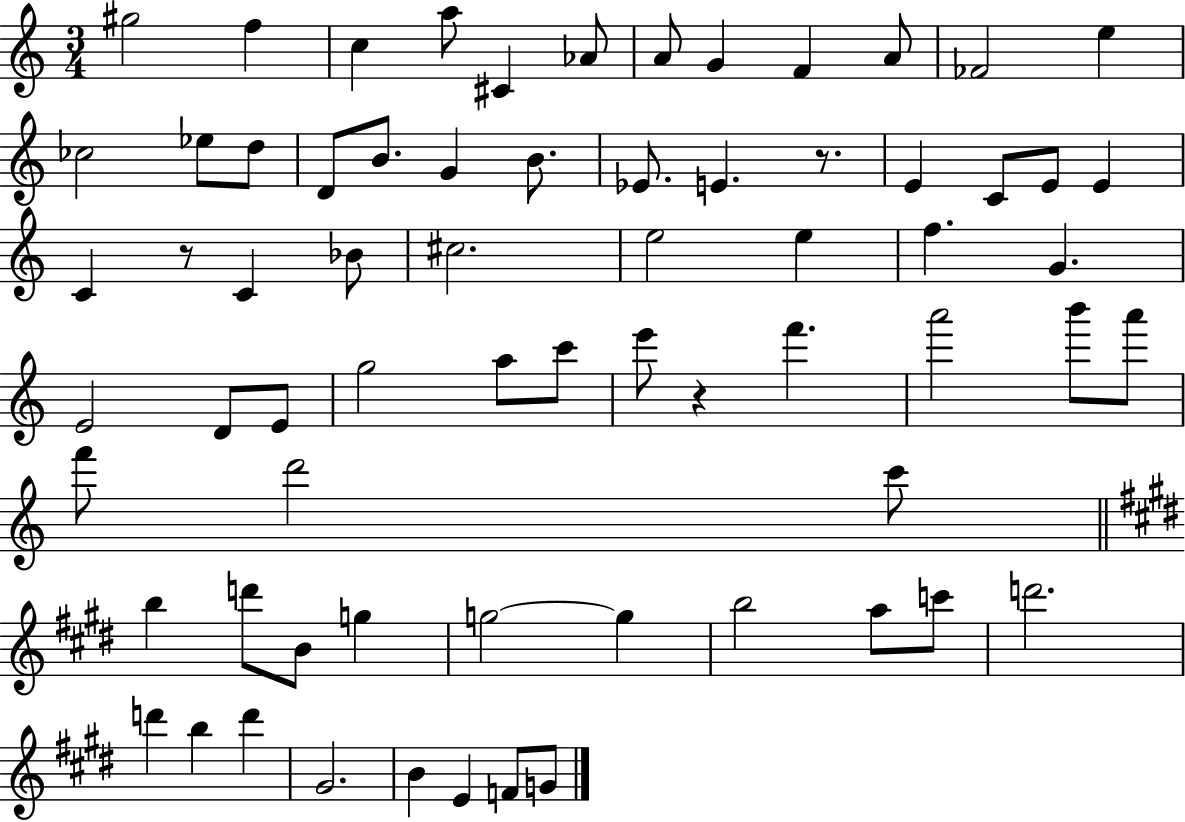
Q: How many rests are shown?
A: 3